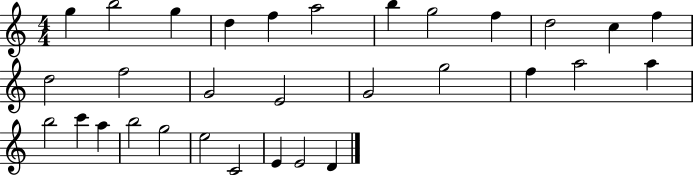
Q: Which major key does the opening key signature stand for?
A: C major